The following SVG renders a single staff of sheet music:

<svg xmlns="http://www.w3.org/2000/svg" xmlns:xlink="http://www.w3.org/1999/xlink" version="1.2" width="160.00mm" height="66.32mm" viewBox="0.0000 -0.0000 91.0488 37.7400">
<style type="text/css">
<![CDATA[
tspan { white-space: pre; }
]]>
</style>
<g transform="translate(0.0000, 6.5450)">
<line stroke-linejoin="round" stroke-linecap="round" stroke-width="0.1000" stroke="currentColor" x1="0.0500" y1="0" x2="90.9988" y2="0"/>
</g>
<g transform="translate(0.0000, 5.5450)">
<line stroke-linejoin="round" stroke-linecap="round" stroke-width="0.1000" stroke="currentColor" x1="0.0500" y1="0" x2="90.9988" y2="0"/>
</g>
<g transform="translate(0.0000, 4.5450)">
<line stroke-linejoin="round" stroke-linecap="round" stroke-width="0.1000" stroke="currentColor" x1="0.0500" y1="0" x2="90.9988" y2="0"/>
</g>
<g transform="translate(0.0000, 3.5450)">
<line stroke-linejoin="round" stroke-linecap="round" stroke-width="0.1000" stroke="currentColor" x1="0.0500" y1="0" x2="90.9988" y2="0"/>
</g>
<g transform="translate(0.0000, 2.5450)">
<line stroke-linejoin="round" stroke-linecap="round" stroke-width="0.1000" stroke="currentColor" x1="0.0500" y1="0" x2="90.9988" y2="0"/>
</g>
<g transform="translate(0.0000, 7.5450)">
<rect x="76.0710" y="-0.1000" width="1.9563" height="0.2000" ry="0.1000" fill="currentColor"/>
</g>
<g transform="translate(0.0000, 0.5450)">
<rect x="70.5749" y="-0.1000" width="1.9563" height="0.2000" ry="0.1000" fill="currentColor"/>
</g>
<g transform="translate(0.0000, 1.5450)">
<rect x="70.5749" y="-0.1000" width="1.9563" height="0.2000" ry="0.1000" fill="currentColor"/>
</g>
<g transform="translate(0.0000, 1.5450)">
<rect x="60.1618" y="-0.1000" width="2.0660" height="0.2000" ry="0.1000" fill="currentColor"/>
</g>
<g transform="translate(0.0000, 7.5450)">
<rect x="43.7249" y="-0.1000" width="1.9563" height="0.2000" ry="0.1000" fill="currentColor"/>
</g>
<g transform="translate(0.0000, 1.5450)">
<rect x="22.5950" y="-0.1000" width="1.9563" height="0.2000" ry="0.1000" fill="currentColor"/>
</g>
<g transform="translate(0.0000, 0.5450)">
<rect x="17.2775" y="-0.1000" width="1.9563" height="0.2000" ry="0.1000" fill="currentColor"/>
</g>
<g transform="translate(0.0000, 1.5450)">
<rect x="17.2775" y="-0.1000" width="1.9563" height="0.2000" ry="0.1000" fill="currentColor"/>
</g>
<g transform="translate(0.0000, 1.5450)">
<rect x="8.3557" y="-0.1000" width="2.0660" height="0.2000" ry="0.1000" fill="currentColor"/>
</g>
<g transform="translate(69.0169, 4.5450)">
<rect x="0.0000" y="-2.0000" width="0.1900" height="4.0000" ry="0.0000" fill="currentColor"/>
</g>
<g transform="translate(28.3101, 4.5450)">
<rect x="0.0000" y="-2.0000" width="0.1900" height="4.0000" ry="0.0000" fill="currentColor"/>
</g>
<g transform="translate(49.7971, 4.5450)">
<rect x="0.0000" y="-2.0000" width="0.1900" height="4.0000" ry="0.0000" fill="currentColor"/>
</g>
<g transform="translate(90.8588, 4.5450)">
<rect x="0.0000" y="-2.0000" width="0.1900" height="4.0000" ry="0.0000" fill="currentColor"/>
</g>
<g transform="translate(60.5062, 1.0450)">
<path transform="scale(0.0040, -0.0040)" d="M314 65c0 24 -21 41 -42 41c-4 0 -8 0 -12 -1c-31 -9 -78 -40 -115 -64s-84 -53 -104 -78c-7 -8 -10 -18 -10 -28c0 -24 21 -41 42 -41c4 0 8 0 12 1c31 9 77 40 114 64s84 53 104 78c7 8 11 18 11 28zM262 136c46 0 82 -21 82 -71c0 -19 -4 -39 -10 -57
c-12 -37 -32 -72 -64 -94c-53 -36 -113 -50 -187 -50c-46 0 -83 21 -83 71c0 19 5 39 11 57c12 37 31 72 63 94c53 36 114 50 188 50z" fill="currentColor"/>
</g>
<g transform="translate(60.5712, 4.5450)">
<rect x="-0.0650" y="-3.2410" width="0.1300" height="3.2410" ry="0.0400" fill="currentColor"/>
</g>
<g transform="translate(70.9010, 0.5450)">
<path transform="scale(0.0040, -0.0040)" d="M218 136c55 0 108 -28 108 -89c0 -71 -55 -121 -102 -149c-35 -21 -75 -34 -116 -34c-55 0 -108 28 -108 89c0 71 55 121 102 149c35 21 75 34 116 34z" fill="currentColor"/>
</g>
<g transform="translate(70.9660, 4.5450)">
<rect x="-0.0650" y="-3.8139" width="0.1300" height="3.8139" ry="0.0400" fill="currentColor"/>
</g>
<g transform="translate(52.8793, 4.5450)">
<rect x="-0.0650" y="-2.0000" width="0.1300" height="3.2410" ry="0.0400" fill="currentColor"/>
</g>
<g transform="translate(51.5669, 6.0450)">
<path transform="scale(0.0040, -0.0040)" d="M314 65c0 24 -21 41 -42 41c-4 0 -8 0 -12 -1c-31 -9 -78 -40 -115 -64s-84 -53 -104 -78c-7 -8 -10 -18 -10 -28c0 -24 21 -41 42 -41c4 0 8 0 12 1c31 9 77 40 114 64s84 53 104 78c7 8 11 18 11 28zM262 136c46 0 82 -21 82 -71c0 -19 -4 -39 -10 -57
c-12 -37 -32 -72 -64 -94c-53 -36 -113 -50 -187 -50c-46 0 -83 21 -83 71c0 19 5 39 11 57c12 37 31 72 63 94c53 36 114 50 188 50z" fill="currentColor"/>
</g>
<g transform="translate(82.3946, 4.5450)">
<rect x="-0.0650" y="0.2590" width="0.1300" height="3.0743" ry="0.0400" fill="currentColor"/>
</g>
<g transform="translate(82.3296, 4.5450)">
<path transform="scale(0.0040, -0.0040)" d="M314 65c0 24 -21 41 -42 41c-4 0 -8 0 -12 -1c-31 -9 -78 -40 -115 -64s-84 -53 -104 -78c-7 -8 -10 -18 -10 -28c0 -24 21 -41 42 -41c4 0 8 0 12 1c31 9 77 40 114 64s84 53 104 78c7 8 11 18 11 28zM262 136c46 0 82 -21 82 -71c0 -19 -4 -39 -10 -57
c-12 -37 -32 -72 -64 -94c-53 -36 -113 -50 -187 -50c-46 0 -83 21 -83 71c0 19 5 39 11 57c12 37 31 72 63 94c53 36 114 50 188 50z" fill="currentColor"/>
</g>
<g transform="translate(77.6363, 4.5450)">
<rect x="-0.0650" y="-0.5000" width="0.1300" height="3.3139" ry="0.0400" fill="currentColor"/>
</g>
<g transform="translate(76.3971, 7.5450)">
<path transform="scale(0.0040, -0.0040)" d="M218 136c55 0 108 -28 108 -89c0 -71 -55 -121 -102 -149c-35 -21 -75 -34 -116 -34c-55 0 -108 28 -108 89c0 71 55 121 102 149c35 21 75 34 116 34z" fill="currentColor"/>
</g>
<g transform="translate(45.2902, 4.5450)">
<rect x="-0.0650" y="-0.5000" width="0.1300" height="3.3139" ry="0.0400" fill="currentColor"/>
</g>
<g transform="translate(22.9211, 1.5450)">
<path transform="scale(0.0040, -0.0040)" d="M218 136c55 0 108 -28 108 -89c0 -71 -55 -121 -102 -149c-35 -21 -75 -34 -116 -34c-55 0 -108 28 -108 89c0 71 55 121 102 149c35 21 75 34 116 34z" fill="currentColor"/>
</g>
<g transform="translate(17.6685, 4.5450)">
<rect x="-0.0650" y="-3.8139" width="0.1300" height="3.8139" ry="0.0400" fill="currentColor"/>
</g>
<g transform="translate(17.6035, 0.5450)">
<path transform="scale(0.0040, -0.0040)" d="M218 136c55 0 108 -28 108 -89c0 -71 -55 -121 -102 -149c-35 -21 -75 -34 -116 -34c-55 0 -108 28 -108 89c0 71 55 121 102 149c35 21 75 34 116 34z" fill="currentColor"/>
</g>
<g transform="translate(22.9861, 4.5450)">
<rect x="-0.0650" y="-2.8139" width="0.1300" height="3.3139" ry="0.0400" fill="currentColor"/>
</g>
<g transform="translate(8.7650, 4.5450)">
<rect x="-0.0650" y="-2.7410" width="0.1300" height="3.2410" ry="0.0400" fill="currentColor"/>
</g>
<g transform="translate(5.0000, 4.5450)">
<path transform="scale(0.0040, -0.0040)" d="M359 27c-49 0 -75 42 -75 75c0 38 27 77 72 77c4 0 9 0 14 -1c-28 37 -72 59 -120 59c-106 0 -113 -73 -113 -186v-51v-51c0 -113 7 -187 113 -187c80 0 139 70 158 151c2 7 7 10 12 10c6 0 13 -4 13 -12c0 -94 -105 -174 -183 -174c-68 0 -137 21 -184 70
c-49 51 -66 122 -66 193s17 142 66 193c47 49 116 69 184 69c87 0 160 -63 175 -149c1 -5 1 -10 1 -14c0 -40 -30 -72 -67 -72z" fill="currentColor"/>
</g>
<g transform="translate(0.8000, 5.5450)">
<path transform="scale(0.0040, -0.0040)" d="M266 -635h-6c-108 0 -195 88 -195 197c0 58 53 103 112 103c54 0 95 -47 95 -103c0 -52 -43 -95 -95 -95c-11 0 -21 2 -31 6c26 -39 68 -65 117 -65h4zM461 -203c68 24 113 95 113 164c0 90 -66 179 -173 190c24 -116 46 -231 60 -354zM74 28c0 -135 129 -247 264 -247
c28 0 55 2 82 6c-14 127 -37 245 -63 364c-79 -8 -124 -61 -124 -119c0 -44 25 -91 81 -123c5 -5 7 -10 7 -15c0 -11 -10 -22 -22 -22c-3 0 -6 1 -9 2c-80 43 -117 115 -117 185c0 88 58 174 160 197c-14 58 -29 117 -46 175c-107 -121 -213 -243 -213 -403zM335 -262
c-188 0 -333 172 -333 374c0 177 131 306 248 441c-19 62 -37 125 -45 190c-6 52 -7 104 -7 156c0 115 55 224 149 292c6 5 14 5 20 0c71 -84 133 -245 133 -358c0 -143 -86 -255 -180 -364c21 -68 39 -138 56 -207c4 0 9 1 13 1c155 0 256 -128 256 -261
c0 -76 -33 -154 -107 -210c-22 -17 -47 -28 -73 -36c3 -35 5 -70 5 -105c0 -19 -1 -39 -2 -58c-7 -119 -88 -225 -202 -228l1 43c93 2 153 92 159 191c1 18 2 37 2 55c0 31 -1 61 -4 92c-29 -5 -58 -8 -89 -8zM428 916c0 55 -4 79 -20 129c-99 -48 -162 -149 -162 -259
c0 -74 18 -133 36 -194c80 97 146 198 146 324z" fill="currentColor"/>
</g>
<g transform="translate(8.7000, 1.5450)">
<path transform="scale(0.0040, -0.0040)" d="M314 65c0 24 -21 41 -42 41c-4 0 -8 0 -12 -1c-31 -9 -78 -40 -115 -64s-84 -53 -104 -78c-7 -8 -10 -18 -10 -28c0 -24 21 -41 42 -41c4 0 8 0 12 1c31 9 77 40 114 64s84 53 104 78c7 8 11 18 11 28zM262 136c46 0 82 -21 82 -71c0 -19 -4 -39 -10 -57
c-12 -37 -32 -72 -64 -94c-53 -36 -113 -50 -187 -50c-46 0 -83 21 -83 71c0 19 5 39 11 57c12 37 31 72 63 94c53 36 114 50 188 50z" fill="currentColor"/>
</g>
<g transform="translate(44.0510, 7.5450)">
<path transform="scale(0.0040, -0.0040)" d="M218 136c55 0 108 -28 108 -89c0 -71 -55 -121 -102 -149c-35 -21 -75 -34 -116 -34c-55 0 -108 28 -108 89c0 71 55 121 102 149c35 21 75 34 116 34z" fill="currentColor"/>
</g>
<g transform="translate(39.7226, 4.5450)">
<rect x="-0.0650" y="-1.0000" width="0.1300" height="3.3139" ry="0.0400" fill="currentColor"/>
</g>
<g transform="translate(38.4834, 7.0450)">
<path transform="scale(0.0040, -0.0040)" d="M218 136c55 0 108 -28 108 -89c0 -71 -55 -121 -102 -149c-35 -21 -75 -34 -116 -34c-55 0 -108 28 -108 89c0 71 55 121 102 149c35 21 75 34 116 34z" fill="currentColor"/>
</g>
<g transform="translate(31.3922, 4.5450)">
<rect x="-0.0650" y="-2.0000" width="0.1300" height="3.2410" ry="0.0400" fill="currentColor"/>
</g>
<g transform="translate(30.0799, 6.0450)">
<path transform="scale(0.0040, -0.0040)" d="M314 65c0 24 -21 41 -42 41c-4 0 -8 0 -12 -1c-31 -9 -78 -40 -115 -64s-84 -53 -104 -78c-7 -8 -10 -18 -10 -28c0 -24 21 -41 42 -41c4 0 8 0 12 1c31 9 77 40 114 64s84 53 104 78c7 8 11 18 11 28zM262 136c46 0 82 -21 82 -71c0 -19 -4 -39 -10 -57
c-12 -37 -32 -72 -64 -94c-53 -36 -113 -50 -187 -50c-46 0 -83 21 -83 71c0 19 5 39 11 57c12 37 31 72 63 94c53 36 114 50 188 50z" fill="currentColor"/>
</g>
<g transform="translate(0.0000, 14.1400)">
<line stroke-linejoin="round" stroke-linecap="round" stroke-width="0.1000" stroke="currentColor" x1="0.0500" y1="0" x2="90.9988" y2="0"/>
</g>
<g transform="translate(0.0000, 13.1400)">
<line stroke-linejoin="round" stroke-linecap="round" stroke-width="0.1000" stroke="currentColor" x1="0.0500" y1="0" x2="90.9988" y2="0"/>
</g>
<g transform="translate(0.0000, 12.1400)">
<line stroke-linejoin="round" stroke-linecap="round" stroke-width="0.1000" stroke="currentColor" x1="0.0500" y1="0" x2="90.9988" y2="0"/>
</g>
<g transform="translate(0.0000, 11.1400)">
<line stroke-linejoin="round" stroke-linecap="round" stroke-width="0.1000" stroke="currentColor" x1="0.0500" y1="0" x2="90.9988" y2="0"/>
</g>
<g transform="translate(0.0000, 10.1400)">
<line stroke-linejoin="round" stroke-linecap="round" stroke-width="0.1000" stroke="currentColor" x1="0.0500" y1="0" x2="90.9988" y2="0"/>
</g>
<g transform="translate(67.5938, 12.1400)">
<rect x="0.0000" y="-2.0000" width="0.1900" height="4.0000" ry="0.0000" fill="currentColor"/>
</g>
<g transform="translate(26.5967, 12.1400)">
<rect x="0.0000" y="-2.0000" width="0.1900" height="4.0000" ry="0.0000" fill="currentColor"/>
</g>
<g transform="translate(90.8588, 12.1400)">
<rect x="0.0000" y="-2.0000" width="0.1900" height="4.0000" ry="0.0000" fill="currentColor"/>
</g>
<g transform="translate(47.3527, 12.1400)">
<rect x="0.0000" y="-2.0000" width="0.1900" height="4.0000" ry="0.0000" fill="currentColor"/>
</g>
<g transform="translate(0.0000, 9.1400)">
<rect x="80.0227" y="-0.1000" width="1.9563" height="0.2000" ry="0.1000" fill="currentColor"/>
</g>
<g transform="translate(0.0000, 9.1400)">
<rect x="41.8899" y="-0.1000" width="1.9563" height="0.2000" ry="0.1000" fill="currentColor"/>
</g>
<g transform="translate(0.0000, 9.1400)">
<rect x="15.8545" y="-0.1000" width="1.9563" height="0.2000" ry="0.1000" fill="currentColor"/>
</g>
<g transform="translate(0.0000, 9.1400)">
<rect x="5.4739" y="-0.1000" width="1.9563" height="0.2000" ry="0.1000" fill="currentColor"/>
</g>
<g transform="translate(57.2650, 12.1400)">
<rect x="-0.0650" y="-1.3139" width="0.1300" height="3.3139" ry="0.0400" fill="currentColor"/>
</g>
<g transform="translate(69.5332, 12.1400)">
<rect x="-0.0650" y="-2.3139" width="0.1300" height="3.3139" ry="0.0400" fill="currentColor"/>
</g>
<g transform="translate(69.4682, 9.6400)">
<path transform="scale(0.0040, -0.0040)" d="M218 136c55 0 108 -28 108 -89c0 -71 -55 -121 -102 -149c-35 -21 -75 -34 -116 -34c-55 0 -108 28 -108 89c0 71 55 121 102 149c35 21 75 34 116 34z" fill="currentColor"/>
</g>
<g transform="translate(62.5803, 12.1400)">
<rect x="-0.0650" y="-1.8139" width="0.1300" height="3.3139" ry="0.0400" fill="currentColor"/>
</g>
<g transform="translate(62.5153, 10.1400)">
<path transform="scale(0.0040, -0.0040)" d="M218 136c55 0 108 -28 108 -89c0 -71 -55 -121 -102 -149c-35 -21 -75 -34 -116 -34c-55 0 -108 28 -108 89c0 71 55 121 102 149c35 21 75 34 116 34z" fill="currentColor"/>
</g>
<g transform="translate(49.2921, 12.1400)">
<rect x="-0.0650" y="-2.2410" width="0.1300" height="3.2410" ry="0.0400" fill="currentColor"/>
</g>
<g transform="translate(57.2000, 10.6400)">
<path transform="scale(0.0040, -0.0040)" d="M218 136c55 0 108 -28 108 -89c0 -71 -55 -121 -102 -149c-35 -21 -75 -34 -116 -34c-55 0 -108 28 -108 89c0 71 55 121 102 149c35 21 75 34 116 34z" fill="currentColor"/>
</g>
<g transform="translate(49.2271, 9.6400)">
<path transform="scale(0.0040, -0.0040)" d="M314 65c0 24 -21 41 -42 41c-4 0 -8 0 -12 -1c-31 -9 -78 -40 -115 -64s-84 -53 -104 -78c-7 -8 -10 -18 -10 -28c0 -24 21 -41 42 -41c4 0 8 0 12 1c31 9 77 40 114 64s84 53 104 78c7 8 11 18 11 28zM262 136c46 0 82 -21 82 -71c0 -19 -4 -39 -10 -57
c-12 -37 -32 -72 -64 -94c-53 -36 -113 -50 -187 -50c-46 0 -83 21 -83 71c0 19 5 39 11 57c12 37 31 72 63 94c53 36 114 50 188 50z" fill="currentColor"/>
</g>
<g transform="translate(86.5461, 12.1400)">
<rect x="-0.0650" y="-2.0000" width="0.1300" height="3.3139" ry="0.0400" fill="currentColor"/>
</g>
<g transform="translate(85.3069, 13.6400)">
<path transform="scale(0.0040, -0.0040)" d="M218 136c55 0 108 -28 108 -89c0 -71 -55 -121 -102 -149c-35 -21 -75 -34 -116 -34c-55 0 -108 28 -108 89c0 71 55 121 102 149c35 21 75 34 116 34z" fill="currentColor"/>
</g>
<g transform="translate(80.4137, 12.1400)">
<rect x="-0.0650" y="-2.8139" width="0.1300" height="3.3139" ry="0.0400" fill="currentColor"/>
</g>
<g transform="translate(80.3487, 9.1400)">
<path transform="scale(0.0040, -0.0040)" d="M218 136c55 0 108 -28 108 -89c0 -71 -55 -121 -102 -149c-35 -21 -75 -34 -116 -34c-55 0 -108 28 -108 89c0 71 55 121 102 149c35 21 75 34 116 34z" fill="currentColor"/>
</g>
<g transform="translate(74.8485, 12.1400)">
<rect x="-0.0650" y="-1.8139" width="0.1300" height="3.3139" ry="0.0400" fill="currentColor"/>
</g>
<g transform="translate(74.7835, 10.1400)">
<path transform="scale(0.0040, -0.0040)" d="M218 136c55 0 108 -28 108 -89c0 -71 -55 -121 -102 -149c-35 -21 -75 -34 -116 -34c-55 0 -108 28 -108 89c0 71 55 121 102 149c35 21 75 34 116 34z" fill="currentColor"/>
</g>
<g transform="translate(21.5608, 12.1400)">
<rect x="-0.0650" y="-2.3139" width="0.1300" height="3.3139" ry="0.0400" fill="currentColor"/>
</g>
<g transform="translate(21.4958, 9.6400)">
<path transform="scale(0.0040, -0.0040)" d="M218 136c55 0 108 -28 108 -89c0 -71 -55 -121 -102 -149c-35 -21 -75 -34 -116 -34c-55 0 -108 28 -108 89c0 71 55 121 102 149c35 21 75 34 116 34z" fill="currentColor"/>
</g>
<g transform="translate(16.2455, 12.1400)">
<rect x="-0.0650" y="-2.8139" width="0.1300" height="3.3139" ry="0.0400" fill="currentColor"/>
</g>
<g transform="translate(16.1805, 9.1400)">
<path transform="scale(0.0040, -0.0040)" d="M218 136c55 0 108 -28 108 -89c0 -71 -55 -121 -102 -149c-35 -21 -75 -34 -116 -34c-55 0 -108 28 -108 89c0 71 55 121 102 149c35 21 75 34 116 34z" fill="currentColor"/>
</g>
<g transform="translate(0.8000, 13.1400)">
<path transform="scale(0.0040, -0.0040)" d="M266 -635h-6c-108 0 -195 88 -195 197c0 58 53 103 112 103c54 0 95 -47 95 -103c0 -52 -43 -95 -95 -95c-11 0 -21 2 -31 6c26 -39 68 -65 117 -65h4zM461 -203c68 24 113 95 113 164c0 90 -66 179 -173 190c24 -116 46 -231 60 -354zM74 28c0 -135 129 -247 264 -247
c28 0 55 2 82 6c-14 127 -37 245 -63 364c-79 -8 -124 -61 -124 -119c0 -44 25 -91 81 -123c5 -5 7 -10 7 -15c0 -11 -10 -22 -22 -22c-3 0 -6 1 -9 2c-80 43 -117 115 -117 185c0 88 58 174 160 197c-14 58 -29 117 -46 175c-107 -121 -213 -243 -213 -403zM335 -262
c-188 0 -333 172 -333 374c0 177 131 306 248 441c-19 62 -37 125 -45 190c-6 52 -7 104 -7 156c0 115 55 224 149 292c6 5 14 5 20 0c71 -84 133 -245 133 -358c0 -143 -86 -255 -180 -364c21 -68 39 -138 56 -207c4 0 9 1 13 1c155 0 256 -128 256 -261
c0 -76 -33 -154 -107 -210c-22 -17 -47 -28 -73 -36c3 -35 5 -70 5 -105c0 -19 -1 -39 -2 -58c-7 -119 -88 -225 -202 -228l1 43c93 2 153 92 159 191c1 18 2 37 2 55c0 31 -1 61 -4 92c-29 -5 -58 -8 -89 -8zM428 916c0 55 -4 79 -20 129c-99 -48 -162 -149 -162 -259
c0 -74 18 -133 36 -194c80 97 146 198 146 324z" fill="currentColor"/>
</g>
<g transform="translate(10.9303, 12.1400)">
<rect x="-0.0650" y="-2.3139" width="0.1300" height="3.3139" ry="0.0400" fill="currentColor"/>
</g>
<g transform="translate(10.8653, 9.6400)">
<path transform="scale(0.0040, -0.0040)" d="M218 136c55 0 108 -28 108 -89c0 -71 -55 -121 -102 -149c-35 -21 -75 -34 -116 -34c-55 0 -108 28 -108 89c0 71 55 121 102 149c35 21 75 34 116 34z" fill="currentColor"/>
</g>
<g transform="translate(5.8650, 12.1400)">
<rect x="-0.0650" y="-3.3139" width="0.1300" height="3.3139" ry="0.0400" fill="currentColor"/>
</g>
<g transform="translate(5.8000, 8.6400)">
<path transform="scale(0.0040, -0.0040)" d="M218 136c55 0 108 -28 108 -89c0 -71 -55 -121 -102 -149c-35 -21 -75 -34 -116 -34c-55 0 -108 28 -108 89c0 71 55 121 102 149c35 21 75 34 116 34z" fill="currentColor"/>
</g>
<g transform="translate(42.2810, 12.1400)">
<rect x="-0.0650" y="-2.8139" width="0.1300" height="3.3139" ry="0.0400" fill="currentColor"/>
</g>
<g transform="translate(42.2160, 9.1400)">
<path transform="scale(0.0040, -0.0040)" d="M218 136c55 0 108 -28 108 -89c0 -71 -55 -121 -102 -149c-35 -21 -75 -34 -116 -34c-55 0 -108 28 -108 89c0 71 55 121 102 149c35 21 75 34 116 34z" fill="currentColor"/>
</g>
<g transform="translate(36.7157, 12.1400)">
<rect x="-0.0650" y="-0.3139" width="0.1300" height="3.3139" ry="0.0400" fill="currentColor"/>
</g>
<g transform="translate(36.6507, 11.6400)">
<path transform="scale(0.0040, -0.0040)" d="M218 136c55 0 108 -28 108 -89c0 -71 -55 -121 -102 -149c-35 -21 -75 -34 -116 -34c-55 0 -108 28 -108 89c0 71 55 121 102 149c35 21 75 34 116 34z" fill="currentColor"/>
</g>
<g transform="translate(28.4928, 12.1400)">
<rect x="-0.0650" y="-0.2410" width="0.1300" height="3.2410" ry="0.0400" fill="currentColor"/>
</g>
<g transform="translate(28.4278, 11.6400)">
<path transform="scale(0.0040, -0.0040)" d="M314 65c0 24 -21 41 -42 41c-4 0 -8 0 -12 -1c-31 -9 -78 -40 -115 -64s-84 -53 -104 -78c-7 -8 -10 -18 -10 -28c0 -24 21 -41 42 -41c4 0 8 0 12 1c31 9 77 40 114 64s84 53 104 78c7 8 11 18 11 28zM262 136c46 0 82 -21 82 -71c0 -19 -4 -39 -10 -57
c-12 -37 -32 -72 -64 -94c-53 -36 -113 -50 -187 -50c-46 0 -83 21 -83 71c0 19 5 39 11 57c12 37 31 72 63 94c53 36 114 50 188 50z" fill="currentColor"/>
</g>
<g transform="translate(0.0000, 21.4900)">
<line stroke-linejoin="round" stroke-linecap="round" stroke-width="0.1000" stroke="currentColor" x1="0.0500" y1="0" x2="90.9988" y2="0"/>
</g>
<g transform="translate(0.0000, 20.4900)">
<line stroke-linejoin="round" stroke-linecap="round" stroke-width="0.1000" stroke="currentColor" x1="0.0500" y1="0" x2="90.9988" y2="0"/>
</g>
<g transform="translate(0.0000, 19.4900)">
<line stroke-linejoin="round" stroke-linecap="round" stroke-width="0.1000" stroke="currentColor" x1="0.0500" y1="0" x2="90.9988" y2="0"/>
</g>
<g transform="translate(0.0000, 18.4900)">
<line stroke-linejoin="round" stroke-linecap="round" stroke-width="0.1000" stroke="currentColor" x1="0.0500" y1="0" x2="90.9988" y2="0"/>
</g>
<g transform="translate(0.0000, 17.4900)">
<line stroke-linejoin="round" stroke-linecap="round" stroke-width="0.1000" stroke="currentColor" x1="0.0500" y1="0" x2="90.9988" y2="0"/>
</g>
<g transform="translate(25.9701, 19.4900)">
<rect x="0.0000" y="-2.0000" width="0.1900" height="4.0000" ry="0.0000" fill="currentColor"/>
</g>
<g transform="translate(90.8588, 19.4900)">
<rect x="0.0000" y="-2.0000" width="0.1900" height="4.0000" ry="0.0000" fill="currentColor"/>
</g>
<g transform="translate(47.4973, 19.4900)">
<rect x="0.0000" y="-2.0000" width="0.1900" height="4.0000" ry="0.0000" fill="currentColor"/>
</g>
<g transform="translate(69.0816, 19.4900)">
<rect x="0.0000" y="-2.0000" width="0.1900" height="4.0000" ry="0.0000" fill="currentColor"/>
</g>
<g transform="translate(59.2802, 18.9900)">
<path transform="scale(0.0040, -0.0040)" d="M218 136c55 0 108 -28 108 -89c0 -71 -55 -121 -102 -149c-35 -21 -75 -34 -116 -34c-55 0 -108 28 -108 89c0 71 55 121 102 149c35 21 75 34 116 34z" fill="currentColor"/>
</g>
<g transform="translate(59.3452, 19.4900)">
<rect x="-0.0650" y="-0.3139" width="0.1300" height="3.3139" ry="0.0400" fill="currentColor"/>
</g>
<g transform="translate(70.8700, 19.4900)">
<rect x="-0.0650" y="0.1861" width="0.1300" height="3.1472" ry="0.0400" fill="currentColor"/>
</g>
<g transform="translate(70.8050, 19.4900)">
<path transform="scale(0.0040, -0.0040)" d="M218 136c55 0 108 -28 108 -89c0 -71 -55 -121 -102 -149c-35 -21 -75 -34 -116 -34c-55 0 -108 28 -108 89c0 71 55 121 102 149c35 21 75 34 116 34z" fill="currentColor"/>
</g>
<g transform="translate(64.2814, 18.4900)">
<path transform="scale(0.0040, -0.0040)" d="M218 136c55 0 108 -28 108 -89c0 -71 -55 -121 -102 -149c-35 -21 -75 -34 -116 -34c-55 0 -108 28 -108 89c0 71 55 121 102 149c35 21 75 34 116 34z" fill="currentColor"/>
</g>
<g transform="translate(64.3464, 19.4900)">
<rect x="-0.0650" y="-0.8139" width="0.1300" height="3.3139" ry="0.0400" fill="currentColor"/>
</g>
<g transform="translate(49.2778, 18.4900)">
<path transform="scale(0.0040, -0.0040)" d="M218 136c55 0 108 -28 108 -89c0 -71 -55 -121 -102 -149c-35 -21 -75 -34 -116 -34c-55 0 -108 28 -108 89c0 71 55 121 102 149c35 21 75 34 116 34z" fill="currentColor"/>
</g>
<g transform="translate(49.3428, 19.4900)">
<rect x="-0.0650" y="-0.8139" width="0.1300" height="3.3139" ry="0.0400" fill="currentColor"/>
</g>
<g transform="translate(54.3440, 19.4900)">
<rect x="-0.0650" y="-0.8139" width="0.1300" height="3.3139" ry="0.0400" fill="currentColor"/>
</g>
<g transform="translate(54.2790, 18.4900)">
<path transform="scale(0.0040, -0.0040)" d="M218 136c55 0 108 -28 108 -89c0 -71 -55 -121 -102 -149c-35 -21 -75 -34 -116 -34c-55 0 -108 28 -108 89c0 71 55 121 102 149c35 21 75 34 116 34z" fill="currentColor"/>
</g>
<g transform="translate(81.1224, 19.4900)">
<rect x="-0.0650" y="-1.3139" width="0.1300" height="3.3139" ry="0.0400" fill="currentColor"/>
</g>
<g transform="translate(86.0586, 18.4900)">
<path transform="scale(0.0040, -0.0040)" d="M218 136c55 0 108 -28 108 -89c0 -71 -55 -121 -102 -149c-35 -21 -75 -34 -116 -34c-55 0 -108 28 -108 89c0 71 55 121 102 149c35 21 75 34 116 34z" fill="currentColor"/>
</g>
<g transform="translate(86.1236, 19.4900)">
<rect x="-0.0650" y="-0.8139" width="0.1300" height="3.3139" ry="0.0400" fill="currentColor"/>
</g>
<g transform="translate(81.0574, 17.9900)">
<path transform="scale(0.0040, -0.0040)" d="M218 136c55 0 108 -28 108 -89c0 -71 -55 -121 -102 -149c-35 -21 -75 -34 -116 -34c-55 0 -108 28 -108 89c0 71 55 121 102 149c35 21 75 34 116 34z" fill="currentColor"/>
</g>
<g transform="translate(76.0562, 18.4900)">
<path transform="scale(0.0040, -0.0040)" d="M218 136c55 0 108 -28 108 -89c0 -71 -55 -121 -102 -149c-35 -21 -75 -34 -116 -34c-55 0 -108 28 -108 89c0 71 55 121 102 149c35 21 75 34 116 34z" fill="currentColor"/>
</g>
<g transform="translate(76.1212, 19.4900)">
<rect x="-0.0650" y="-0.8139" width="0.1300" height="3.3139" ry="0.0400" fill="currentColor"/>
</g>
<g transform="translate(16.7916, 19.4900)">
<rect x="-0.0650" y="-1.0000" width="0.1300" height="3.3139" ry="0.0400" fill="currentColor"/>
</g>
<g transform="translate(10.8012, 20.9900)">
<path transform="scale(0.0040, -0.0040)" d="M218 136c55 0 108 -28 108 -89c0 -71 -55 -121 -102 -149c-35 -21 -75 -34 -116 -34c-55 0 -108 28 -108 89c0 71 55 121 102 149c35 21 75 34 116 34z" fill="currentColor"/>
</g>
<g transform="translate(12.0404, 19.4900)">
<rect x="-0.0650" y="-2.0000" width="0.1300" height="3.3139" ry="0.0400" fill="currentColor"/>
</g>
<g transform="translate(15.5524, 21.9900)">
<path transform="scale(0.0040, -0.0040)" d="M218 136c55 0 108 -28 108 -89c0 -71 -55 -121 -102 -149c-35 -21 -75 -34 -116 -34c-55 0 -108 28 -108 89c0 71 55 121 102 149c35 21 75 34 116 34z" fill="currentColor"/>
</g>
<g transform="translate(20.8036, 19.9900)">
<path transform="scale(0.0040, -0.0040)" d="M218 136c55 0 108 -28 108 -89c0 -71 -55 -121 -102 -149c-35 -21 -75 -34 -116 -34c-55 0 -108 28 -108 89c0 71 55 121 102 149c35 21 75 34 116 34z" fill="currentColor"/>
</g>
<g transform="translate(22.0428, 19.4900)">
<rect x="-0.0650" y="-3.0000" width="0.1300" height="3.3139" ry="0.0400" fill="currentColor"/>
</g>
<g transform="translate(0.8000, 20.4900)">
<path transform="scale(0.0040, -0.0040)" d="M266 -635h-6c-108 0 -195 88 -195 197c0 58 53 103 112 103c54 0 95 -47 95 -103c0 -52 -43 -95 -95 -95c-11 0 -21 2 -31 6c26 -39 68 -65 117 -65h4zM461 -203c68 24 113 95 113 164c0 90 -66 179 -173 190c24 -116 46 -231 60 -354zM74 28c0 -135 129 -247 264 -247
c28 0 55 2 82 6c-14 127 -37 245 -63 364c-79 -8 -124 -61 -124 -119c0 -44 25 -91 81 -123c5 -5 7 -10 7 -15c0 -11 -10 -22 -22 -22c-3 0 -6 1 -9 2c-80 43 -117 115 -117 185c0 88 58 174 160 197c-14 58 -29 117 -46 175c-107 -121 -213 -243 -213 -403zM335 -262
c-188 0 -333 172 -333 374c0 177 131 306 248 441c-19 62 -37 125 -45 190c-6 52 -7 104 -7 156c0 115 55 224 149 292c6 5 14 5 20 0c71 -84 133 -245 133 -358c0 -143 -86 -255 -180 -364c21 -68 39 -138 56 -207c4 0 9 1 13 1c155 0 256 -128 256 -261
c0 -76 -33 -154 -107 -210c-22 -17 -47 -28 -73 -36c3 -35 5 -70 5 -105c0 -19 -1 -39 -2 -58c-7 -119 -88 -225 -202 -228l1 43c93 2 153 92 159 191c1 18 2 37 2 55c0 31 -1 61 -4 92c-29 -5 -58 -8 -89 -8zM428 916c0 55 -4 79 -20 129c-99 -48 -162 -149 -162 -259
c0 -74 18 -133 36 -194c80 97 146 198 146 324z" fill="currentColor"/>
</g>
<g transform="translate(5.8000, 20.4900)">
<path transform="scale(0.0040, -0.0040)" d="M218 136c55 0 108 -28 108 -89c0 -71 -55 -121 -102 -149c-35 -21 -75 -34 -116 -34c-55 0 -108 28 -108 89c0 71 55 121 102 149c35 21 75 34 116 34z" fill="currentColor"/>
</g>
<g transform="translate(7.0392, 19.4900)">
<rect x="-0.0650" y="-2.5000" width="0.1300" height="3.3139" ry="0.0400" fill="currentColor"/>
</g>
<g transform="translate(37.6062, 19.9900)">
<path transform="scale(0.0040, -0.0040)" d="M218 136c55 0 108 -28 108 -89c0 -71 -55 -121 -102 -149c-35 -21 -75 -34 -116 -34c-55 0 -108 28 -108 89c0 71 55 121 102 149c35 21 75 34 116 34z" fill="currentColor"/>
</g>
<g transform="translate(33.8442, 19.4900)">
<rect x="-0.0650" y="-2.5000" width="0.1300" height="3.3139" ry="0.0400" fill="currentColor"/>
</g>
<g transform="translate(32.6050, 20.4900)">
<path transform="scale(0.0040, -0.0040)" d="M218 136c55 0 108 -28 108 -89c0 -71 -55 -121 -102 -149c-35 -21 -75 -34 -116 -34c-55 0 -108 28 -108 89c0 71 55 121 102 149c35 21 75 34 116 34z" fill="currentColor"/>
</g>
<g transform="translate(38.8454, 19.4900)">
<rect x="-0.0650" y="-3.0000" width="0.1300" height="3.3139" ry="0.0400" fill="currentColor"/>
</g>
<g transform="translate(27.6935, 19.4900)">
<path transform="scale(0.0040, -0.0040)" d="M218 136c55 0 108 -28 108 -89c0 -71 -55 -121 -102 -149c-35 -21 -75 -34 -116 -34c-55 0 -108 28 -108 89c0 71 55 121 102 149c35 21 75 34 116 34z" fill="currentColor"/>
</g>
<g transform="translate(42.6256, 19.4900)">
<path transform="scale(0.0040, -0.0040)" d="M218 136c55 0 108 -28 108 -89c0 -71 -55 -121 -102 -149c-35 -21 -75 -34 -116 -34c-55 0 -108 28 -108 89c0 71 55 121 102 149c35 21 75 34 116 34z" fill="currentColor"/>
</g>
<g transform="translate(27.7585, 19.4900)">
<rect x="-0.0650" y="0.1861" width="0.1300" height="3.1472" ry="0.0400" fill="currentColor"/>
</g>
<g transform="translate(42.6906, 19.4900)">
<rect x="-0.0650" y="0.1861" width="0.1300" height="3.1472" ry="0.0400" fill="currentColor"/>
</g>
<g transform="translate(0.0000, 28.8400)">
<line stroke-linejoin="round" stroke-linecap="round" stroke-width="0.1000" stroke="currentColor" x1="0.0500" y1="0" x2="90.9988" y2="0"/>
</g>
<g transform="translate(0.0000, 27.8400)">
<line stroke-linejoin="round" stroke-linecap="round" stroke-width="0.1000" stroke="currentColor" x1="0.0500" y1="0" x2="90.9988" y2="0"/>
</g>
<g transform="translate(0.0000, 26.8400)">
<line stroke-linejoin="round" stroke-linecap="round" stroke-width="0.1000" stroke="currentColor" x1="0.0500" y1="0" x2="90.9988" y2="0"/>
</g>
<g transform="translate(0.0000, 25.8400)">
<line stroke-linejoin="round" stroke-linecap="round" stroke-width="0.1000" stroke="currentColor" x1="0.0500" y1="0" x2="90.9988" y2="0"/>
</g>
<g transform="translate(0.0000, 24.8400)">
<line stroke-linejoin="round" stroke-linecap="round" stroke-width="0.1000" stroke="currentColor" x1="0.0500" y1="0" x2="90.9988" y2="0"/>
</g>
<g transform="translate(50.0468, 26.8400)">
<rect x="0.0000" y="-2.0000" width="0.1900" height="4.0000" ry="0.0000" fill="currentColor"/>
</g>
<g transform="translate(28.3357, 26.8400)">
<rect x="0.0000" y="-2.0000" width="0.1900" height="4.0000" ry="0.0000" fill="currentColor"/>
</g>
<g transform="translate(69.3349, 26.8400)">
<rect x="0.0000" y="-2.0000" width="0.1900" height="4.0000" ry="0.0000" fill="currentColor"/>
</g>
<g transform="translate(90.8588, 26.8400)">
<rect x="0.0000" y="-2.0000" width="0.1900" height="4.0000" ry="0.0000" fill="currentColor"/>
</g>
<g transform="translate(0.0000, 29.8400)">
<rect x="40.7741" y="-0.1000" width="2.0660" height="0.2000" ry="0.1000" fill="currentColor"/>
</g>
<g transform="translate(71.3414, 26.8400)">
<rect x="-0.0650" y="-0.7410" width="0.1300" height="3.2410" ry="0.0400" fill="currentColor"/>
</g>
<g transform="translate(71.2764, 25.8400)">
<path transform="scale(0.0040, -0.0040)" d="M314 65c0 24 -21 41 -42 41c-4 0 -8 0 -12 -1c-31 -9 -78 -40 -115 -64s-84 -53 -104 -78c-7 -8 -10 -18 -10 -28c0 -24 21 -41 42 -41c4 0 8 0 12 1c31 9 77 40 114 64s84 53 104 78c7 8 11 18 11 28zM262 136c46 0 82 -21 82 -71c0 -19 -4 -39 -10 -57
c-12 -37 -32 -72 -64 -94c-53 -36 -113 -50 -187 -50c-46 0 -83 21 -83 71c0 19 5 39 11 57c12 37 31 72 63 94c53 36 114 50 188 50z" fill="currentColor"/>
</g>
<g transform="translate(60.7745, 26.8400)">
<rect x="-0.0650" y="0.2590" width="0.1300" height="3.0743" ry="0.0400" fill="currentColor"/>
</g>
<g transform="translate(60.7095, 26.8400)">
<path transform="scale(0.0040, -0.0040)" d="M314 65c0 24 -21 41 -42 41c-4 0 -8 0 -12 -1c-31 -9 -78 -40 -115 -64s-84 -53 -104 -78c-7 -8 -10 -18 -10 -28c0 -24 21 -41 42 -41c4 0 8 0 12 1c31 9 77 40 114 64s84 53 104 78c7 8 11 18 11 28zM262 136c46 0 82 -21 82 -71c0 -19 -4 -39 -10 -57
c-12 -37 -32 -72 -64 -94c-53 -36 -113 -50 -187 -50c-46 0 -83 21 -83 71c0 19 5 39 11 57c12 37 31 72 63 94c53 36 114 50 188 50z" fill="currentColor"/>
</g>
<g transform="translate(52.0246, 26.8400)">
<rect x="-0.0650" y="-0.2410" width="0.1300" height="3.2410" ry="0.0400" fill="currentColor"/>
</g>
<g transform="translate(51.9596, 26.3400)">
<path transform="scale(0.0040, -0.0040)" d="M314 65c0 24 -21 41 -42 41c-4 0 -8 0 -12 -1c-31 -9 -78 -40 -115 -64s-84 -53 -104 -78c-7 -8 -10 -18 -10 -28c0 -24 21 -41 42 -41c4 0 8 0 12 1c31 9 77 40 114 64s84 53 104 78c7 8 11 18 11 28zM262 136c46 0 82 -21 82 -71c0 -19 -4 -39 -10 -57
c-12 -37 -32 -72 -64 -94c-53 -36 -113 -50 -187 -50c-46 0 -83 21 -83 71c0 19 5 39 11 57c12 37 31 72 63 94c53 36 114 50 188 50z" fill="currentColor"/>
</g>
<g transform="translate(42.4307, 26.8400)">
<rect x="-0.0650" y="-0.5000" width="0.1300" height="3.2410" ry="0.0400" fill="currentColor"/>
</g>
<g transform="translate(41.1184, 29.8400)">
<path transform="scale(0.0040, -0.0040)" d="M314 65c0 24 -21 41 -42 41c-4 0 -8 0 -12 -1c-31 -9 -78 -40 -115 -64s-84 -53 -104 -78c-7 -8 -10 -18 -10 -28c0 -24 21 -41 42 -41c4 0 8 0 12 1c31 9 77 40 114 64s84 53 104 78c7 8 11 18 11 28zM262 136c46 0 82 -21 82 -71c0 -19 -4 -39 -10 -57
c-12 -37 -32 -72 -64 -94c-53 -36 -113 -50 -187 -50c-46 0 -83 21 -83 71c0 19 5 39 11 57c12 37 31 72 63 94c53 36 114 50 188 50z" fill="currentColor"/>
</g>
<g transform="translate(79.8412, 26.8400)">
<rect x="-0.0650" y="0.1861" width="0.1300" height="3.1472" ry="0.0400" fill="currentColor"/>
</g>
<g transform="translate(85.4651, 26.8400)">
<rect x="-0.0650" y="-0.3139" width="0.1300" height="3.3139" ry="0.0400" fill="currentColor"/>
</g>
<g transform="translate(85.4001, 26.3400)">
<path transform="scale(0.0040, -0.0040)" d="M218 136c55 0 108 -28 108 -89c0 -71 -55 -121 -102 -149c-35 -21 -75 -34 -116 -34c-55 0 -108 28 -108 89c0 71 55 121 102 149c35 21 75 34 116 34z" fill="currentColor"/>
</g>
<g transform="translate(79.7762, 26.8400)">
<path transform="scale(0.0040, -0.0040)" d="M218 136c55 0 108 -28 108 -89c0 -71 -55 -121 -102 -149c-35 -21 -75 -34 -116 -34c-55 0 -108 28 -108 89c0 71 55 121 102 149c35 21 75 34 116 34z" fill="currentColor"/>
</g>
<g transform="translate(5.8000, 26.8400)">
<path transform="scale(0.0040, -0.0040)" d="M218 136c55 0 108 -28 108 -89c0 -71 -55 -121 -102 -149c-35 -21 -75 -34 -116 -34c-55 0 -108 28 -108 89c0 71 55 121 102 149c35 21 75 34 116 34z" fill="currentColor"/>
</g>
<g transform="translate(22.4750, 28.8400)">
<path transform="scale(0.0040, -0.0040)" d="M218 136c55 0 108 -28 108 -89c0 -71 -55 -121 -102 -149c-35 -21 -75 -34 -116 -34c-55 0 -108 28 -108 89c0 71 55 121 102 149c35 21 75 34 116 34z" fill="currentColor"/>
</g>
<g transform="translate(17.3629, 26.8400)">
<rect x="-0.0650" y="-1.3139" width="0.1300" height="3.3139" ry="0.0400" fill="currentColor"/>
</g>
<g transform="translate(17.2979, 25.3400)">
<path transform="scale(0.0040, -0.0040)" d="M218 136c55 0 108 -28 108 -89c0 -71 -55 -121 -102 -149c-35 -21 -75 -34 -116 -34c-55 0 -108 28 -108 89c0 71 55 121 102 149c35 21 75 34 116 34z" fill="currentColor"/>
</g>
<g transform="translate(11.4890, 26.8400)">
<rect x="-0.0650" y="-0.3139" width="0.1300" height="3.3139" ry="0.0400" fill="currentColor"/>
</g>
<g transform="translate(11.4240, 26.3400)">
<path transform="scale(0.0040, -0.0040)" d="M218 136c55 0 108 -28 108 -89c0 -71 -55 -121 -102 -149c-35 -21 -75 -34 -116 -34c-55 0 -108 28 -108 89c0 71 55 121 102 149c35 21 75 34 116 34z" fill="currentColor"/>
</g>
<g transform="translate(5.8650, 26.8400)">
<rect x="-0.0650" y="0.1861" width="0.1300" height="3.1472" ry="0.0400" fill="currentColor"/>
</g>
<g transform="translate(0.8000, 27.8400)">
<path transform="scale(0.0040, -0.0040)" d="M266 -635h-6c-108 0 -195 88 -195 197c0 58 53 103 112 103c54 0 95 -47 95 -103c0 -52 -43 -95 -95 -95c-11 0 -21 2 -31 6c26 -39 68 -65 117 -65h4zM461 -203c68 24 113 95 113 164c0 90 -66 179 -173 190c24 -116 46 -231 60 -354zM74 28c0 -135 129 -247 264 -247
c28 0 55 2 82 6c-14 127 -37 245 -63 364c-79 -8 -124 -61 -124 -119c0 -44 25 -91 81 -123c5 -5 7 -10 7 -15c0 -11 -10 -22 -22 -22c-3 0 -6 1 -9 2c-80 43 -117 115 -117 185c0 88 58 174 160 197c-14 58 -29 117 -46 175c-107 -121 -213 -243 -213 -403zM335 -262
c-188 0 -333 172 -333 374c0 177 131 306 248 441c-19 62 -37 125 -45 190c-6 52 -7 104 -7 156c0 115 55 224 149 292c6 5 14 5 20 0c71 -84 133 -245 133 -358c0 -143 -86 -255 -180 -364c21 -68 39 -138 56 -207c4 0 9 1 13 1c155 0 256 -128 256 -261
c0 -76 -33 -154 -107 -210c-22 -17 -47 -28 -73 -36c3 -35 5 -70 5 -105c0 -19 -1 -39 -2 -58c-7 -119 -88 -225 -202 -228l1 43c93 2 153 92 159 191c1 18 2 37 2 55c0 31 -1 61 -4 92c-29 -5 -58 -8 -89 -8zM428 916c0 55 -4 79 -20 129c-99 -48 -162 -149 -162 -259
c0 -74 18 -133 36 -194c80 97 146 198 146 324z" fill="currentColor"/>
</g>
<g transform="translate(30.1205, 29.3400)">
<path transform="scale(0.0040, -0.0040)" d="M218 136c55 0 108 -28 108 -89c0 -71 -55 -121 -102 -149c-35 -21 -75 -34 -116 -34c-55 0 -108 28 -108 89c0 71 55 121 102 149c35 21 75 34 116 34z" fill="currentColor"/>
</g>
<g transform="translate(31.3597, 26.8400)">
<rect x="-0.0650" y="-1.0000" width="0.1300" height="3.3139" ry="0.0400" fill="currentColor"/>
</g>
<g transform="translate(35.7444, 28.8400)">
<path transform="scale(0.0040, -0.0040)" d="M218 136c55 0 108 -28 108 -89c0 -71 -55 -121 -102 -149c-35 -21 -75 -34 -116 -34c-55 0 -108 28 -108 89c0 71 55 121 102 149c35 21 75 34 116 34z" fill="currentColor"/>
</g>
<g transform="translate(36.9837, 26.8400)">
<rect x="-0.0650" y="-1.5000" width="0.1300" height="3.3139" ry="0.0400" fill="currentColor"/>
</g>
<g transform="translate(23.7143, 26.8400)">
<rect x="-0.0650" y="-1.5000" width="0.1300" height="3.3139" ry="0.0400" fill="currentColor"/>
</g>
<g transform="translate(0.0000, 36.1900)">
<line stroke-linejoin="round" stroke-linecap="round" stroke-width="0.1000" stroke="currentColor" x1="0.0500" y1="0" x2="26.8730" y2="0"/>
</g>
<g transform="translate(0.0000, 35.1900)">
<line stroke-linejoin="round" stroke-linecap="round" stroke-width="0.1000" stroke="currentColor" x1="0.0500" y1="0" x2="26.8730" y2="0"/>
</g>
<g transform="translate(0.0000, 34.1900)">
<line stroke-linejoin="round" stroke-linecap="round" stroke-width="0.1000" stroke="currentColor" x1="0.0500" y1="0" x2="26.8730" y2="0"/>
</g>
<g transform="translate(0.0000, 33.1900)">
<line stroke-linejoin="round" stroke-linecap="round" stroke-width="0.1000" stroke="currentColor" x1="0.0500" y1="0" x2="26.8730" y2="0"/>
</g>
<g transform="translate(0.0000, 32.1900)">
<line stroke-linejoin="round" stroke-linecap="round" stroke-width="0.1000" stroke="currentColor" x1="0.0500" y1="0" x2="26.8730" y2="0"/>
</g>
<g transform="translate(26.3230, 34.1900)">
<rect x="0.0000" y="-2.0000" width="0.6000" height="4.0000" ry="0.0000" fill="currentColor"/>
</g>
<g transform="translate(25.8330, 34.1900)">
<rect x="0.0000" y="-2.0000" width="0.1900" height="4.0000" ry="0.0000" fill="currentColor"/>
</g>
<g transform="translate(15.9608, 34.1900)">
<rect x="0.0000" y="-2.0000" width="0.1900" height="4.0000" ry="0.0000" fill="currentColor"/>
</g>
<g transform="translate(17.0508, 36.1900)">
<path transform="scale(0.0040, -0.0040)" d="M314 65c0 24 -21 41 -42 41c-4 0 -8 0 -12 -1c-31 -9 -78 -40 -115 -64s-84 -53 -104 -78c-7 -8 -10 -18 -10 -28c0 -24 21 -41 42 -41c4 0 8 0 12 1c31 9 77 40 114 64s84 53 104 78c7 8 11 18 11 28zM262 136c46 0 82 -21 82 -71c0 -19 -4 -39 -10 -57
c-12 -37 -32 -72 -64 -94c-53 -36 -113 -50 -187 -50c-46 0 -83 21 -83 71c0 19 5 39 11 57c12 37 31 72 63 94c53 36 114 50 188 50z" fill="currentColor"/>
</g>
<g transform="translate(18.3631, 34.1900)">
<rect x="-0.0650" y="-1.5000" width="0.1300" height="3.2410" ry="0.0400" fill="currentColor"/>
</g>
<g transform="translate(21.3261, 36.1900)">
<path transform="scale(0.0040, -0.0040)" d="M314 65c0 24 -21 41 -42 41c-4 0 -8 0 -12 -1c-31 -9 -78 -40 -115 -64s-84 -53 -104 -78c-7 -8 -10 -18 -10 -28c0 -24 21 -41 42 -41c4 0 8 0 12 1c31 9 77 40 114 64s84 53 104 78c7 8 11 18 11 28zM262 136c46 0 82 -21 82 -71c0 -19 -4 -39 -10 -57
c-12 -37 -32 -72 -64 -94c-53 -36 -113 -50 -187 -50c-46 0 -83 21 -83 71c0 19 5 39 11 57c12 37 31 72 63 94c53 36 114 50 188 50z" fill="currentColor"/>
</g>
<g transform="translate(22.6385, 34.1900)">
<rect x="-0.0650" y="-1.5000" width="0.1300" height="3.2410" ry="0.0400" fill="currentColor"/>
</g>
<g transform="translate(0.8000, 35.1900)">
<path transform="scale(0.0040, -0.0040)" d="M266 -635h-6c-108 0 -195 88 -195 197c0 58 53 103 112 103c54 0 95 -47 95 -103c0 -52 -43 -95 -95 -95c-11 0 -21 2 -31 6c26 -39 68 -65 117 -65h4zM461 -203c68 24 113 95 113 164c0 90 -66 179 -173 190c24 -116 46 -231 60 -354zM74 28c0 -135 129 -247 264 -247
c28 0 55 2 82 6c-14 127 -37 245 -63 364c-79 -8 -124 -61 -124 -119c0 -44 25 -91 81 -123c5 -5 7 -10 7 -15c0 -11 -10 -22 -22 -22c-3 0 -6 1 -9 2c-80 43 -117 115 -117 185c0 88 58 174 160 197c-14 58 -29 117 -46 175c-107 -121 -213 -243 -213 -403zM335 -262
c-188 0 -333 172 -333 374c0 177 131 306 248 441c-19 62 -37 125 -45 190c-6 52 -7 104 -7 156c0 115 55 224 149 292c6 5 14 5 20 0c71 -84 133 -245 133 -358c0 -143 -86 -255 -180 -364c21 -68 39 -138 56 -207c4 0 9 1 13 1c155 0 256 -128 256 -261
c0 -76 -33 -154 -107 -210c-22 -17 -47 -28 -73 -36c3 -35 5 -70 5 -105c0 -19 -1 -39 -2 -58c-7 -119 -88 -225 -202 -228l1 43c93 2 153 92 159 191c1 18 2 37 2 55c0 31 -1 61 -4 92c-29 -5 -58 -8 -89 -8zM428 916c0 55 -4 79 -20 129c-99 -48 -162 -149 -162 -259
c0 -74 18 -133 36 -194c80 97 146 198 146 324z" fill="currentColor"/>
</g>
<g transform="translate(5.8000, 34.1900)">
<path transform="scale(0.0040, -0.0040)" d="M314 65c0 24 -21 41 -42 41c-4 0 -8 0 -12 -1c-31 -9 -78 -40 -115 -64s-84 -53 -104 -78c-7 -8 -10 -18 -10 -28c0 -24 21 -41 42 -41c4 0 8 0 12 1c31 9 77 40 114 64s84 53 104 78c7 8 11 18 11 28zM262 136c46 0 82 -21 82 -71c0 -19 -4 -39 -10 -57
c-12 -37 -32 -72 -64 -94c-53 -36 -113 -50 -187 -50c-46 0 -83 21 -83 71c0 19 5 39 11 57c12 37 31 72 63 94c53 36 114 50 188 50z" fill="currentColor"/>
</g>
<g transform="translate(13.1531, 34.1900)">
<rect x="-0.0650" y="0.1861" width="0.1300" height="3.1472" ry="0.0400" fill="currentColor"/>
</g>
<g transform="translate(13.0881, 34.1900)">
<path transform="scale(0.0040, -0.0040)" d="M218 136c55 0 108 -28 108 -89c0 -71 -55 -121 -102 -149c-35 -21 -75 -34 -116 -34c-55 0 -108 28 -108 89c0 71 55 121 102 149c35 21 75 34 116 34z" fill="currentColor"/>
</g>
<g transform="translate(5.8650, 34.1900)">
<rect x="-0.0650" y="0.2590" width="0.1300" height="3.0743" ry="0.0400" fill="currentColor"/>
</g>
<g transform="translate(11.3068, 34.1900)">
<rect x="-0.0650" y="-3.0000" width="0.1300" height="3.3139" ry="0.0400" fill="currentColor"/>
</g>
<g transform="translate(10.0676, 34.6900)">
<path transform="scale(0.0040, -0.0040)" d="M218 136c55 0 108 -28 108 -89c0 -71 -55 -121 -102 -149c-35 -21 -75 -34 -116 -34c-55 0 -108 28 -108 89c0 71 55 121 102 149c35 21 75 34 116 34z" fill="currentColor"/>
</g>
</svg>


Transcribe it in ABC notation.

X:1
T:
M:C
L:1/8
K:C
a4 c'2 a2 | F4 D2 C2 | F4 b4 | c'2 C2 B4 |
b2 g2 a2 g2 | c4 c2 a2 | g4 e2 f2 | g2 f2 a2 F2 |
G2 F2 D2 A2 | B2 G2 A2 B2 | d2 d2 c2 d2 | B2 d2 e2 d2 |
B2 c2 e2 E2 | D2 E2 C4 | c4 B4 | d4 B2 c2 |
B4 A2 B2 | E4 E4 |]